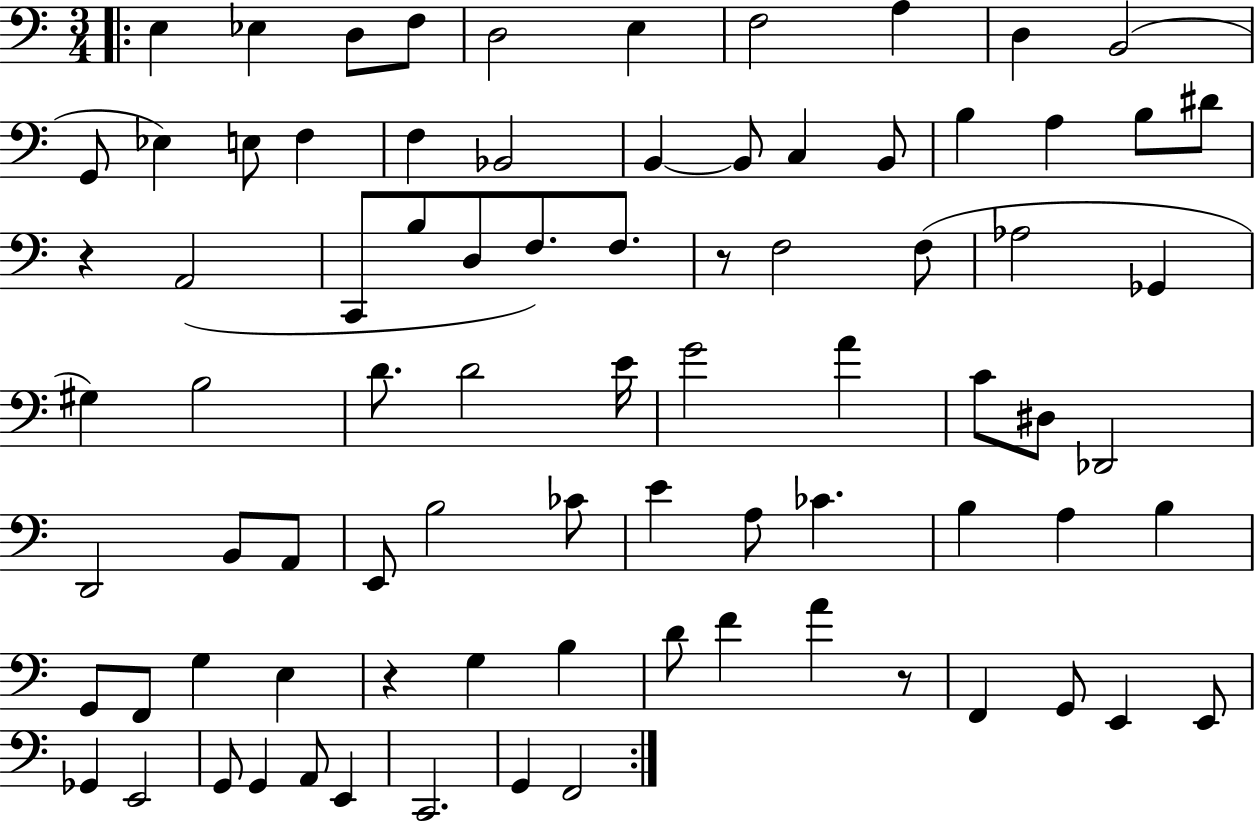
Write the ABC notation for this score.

X:1
T:
M:3/4
L:1/8
K:C clef=bass
|: E,2 _E,2 D, F, | D,4 E,2 | F,4 A,2 | D,2 (B,,4 |
G,, _E,2) =E, F,2 | F,2 _B,,4 | B,,2- B,, C,2 B,, | B,2 A,2 B, ^D |
z2 (A,,4 | C,, B, D, F,3/2) F,3/2 | z F,4 (F, | _A,4 _G,,2 |
^G,2) B,4 | D3/2 D4 E/2 | G4 A2 | C ^D, _D,,4 |
D,,4 B,, A,, | E,, B,4 _C | E2 A, _C3 | B,2 A,2 B,2 |
G,, F,, G,2 E,2 | z2 G,2 B,2 | D F2 A2 z | F,,2 G,, E,,2 E,, |
_G,,2 E,,4 | G,, G,,2 A,, E,,2 | C,,6 | G,,2 F,,4 :|